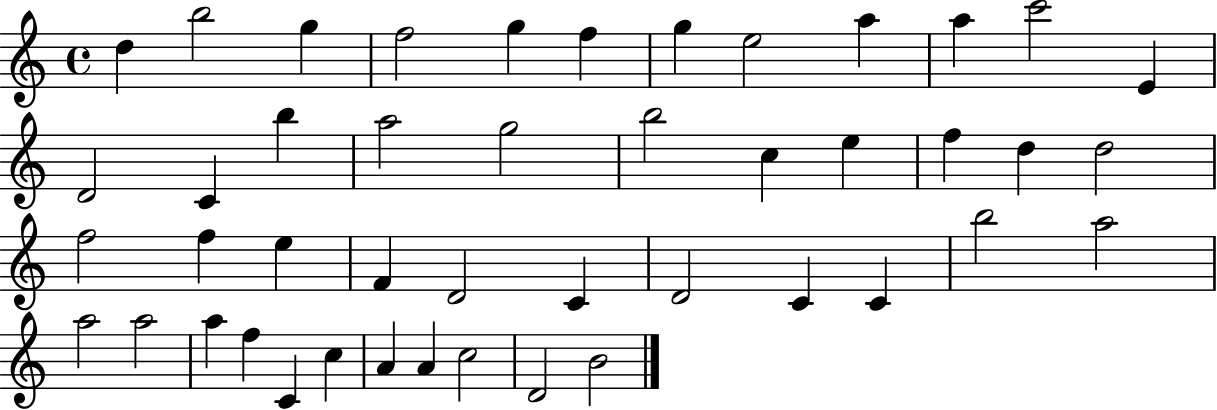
D5/q B5/h G5/q F5/h G5/q F5/q G5/q E5/h A5/q A5/q C6/h E4/q D4/h C4/q B5/q A5/h G5/h B5/h C5/q E5/q F5/q D5/q D5/h F5/h F5/q E5/q F4/q D4/h C4/q D4/h C4/q C4/q B5/h A5/h A5/h A5/h A5/q F5/q C4/q C5/q A4/q A4/q C5/h D4/h B4/h